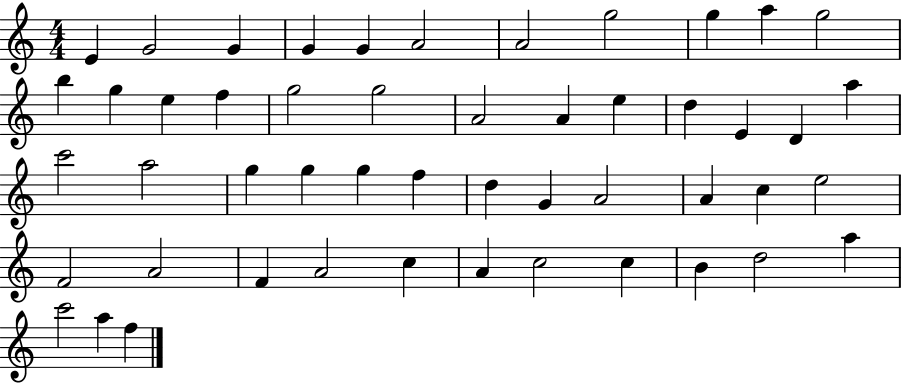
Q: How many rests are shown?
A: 0